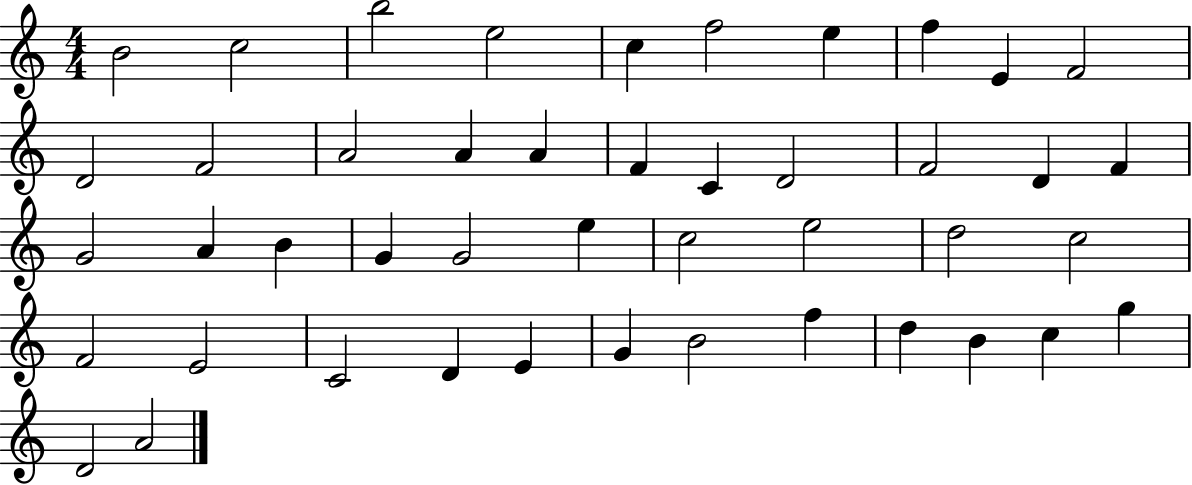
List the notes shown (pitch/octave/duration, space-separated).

B4/h C5/h B5/h E5/h C5/q F5/h E5/q F5/q E4/q F4/h D4/h F4/h A4/h A4/q A4/q F4/q C4/q D4/h F4/h D4/q F4/q G4/h A4/q B4/q G4/q G4/h E5/q C5/h E5/h D5/h C5/h F4/h E4/h C4/h D4/q E4/q G4/q B4/h F5/q D5/q B4/q C5/q G5/q D4/h A4/h